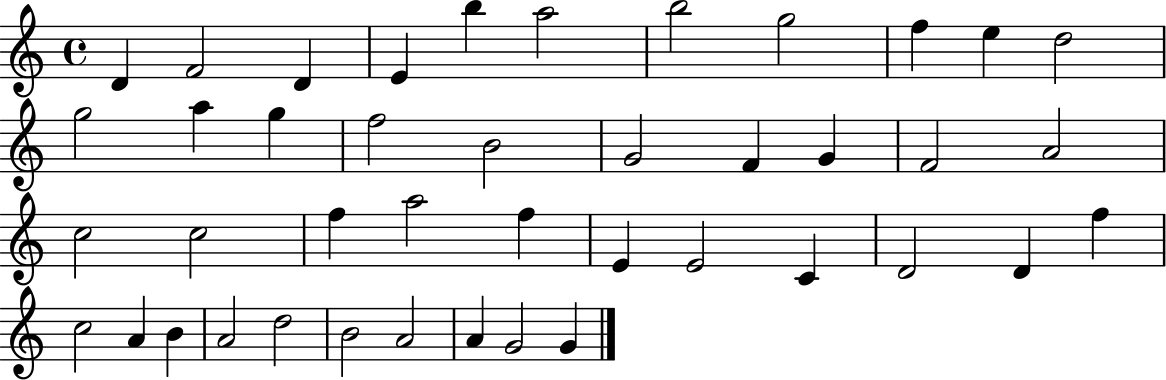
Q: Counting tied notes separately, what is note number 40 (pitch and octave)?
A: A4